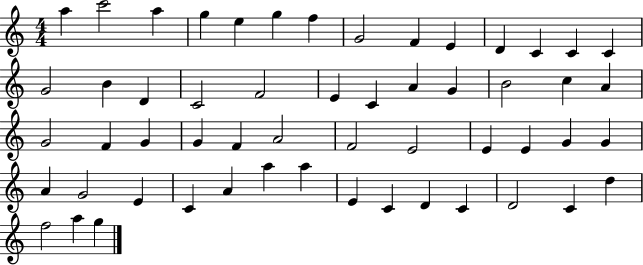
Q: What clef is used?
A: treble